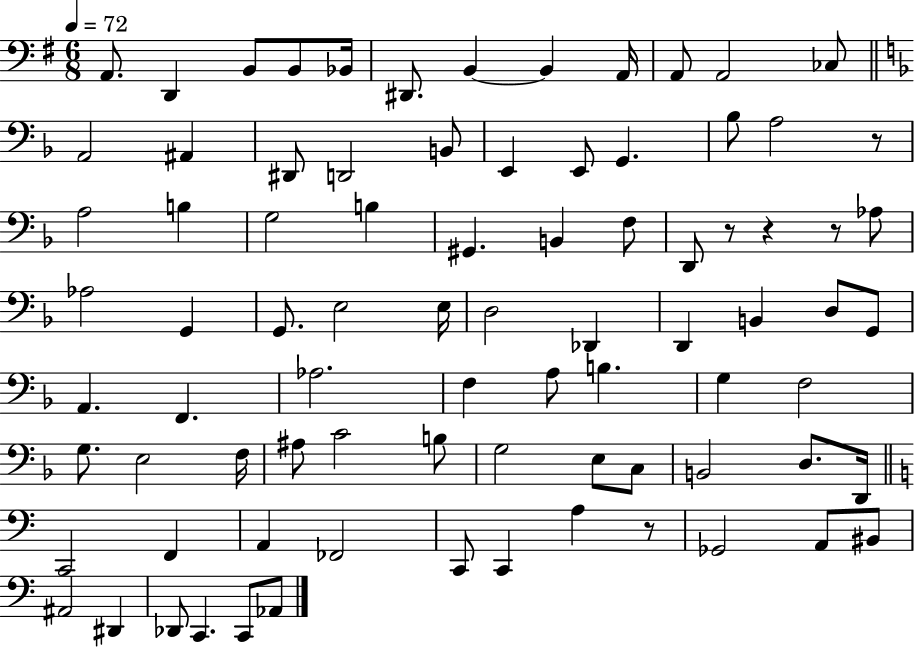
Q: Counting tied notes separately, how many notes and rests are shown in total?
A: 83